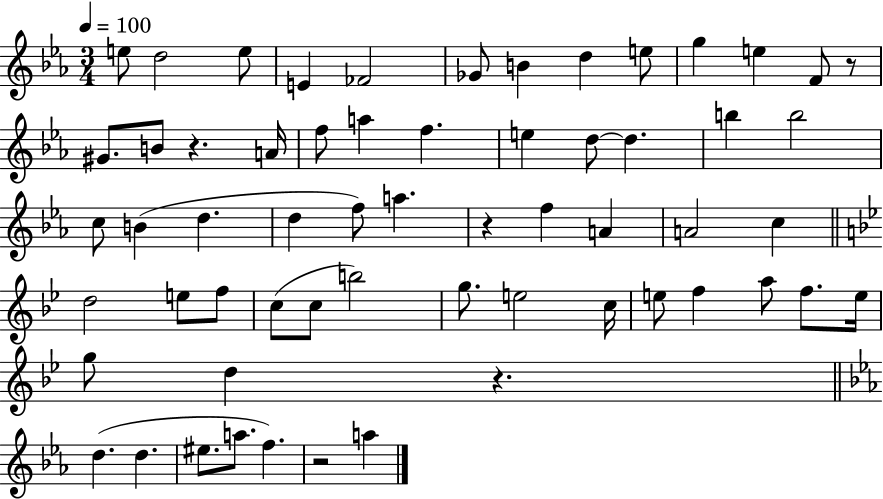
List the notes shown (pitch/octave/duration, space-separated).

E5/e D5/h E5/e E4/q Fb4/h Gb4/e B4/q D5/q E5/e G5/q E5/q F4/e R/e G#4/e. B4/e R/q. A4/s F5/e A5/q F5/q. E5/q D5/e D5/q. B5/q B5/h C5/e B4/q D5/q. D5/q F5/e A5/q. R/q F5/q A4/q A4/h C5/q D5/h E5/e F5/e C5/e C5/e B5/h G5/e. E5/h C5/s E5/e F5/q A5/e F5/e. E5/s G5/e D5/q R/q. D5/q. D5/q. E#5/e. A5/e. F5/q. R/h A5/q